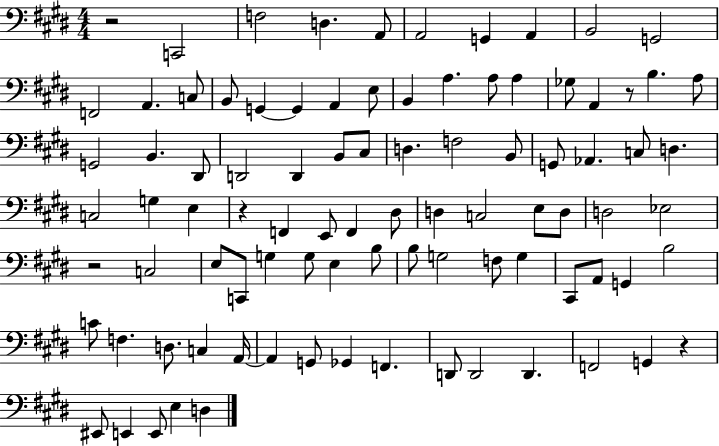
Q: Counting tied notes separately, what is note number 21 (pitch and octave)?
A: A3